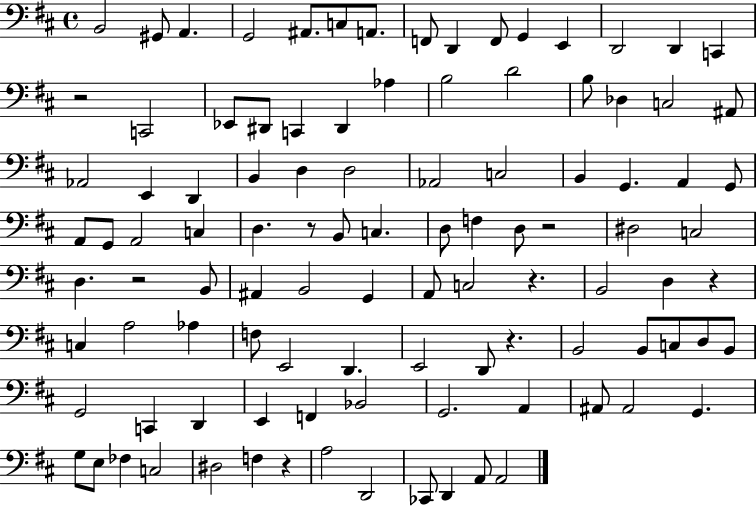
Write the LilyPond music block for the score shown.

{
  \clef bass
  \time 4/4
  \defaultTimeSignature
  \key d \major
  b,2 gis,8 a,4. | g,2 ais,8. c8 a,8. | f,8 d,4 f,8 g,4 e,4 | d,2 d,4 c,4 | \break r2 c,2 | ees,8 dis,8 c,4 dis,4 aes4 | b2 d'2 | b8 des4 c2 ais,8 | \break aes,2 e,4 d,4 | b,4 d4 d2 | aes,2 c2 | b,4 g,4. a,4 g,8 | \break a,8 g,8 a,2 c4 | d4. r8 b,8 c4. | d8 f4 d8 r2 | dis2 c2 | \break d4. r2 b,8 | ais,4 b,2 g,4 | a,8 c2 r4. | b,2 d4 r4 | \break c4 a2 aes4 | f8 e,2 d,4. | e,2 d,8 r4. | b,2 b,8 c8 d8 b,8 | \break g,2 c,4 d,4 | e,4 f,4 bes,2 | g,2. a,4 | ais,8 ais,2 g,4. | \break g8 e8 fes4 c2 | dis2 f4 r4 | a2 d,2 | ces,8 d,4 a,8 a,2 | \break \bar "|."
}